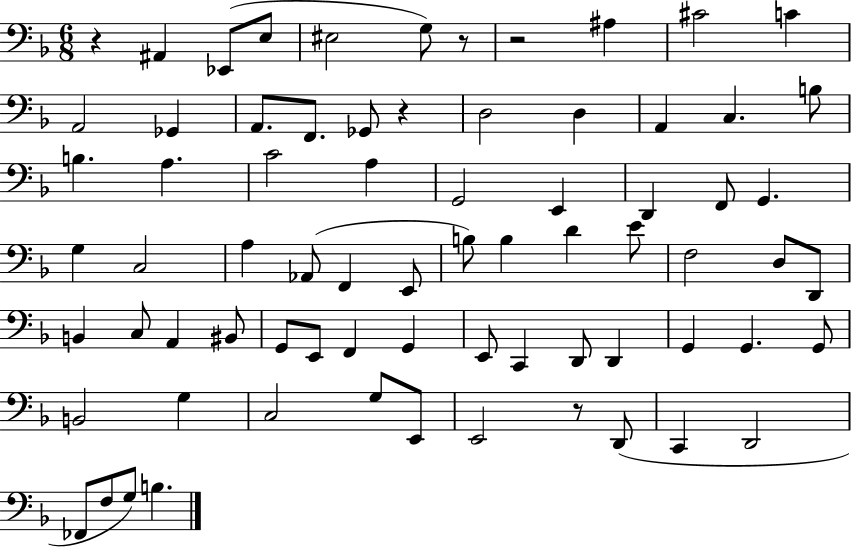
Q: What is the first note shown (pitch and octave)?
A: A#2